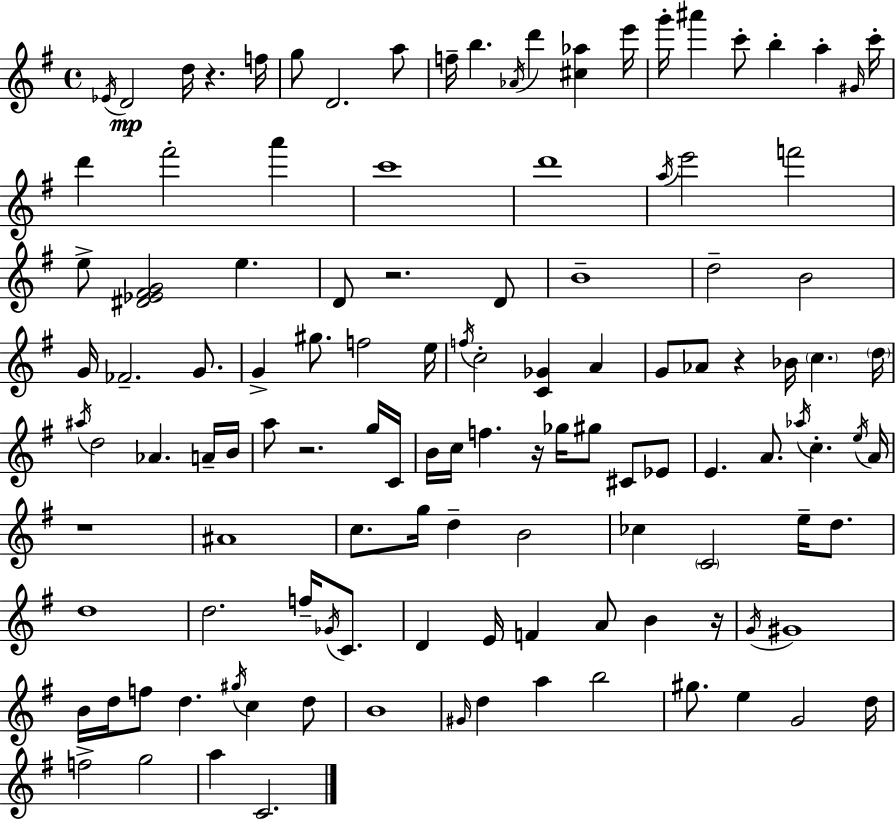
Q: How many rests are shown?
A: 7